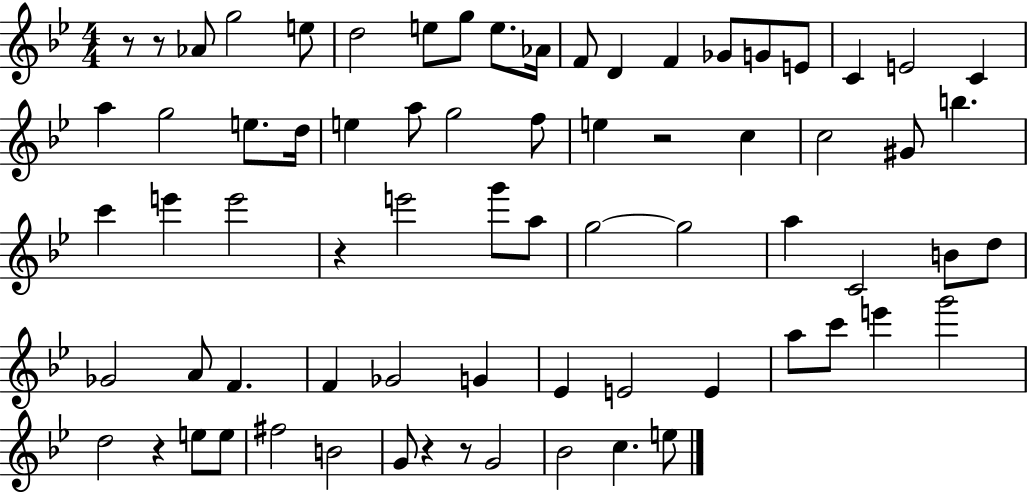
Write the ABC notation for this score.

X:1
T:
M:4/4
L:1/8
K:Bb
z z _A g4 =e | d4 =e g =e3/2 _A/2 | F D2 F2 _G =G =E | C2 =E4 C2 |
a2 g4 =e3/2 d/2 | =e2 a g4 f | =e2 z4 c2 | c4 ^G =b3 |
c'2 =e'2 =e'4 | z2 =e'4 g' a | g4- g4 | a2 C4 =B d |
_G4 A F3 | F2 _G4 =G2 | E2 =E4 =E2 | a c' =e'2 g'4 |
d4 z2 =e =e | ^f4 =B4 | G z2 z G4 | B4 c3 =e |]